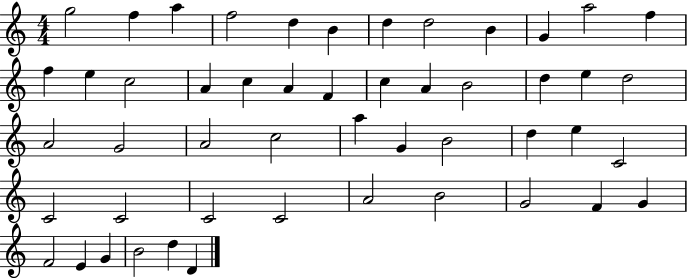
{
  \clef treble
  \numericTimeSignature
  \time 4/4
  \key c \major
  g''2 f''4 a''4 | f''2 d''4 b'4 | d''4 d''2 b'4 | g'4 a''2 f''4 | \break f''4 e''4 c''2 | a'4 c''4 a'4 f'4 | c''4 a'4 b'2 | d''4 e''4 d''2 | \break a'2 g'2 | a'2 c''2 | a''4 g'4 b'2 | d''4 e''4 c'2 | \break c'2 c'2 | c'2 c'2 | a'2 b'2 | g'2 f'4 g'4 | \break f'2 e'4 g'4 | b'2 d''4 d'4 | \bar "|."
}